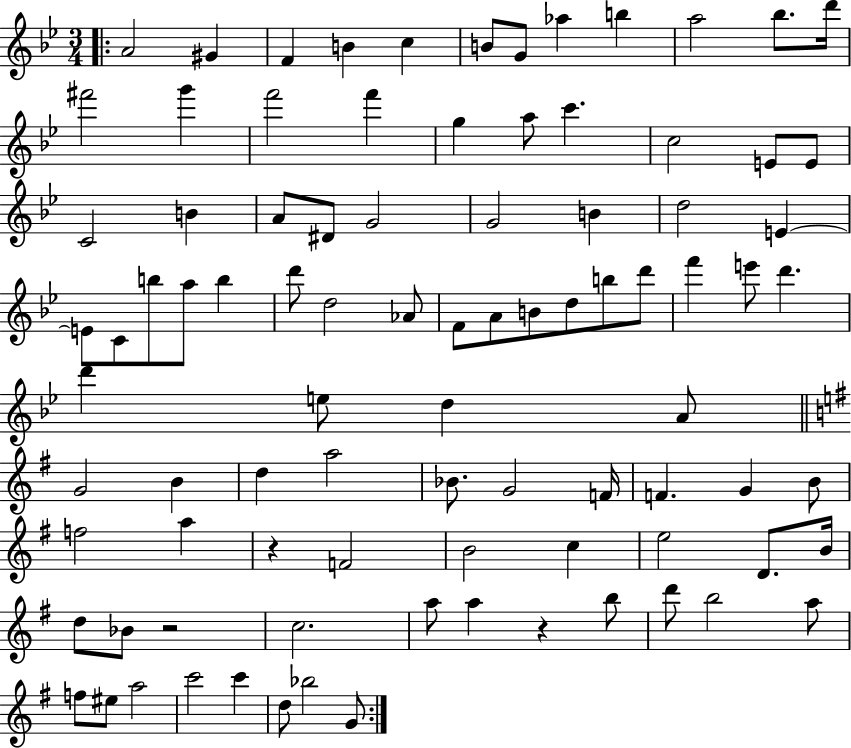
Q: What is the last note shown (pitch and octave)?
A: G4